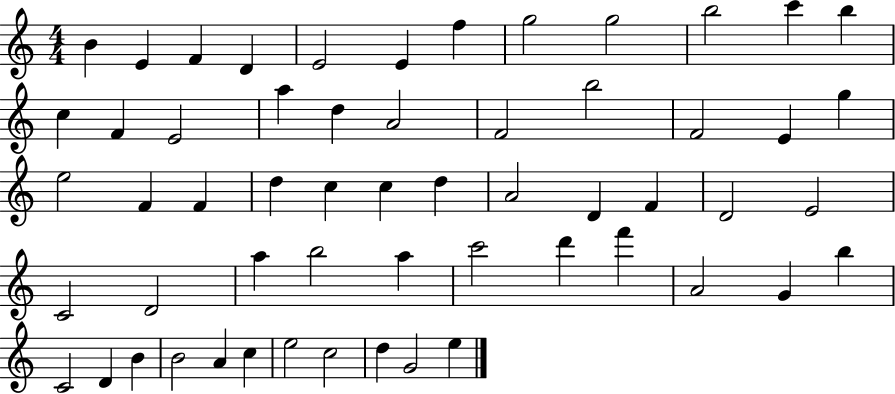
{
  \clef treble
  \numericTimeSignature
  \time 4/4
  \key c \major
  b'4 e'4 f'4 d'4 | e'2 e'4 f''4 | g''2 g''2 | b''2 c'''4 b''4 | \break c''4 f'4 e'2 | a''4 d''4 a'2 | f'2 b''2 | f'2 e'4 g''4 | \break e''2 f'4 f'4 | d''4 c''4 c''4 d''4 | a'2 d'4 f'4 | d'2 e'2 | \break c'2 d'2 | a''4 b''2 a''4 | c'''2 d'''4 f'''4 | a'2 g'4 b''4 | \break c'2 d'4 b'4 | b'2 a'4 c''4 | e''2 c''2 | d''4 g'2 e''4 | \break \bar "|."
}